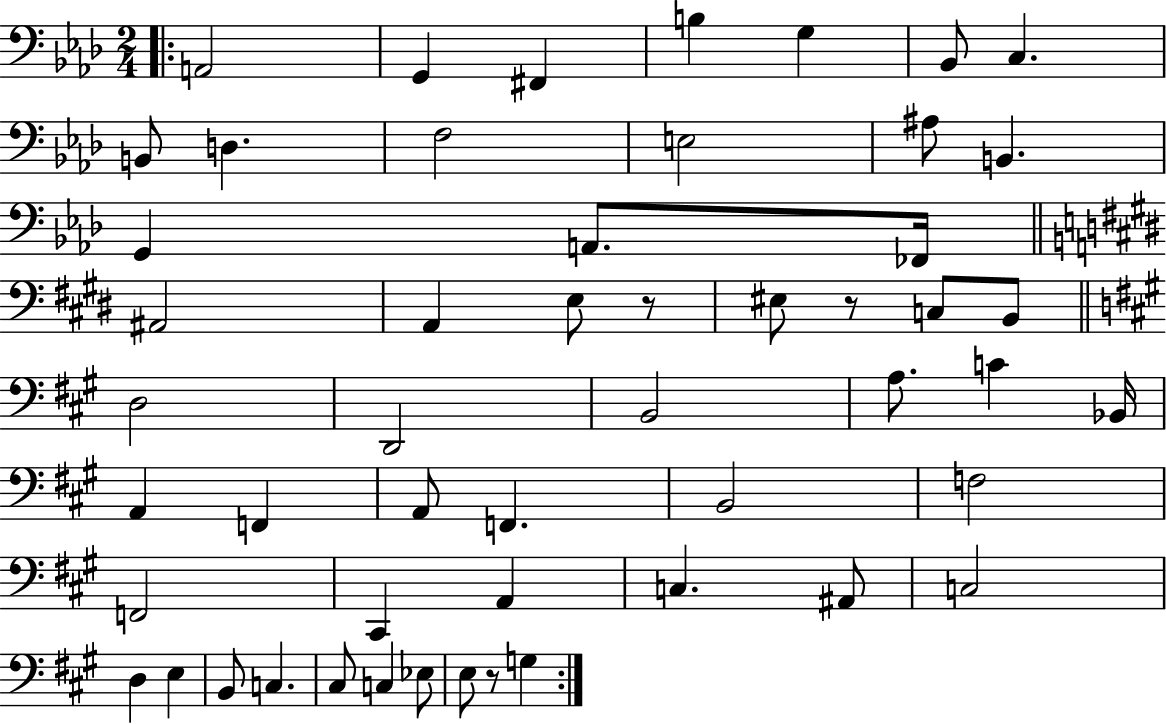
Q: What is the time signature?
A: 2/4